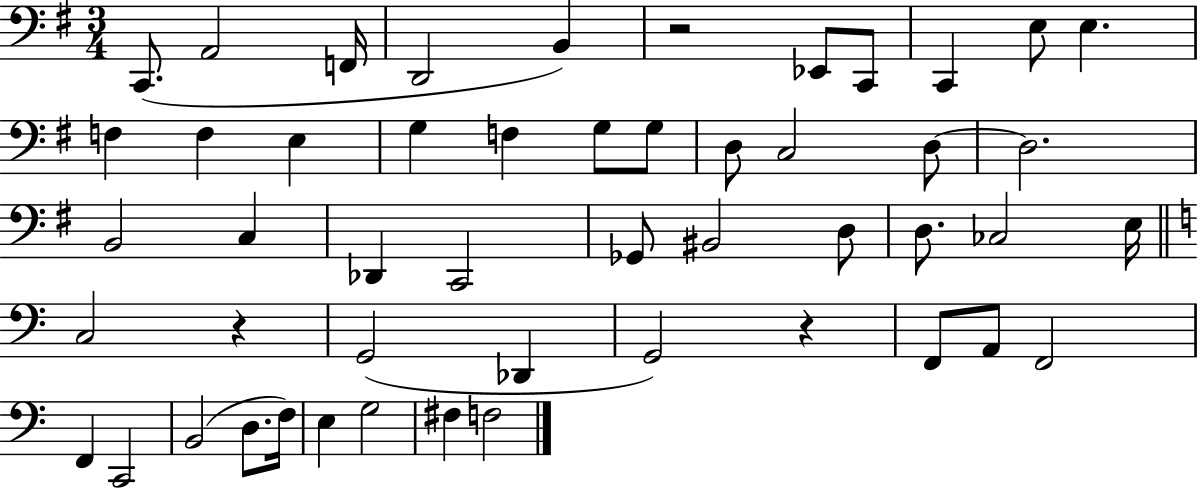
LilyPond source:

{
  \clef bass
  \numericTimeSignature
  \time 3/4
  \key g \major
  c,8.( a,2 f,16 | d,2 b,4) | r2 ees,8 c,8 | c,4 e8 e4. | \break f4 f4 e4 | g4 f4 g8 g8 | d8 c2 d8~ | d2. | \break b,2 c4 | des,4 c,2 | ges,8 bis,2 d8 | d8. ces2 e16 | \break \bar "||" \break \key c \major c2 r4 | g,2( des,4 | g,2) r4 | f,8 a,8 f,2 | \break f,4 c,2 | b,2( d8. f16) | e4 g2 | fis4 f2 | \break \bar "|."
}